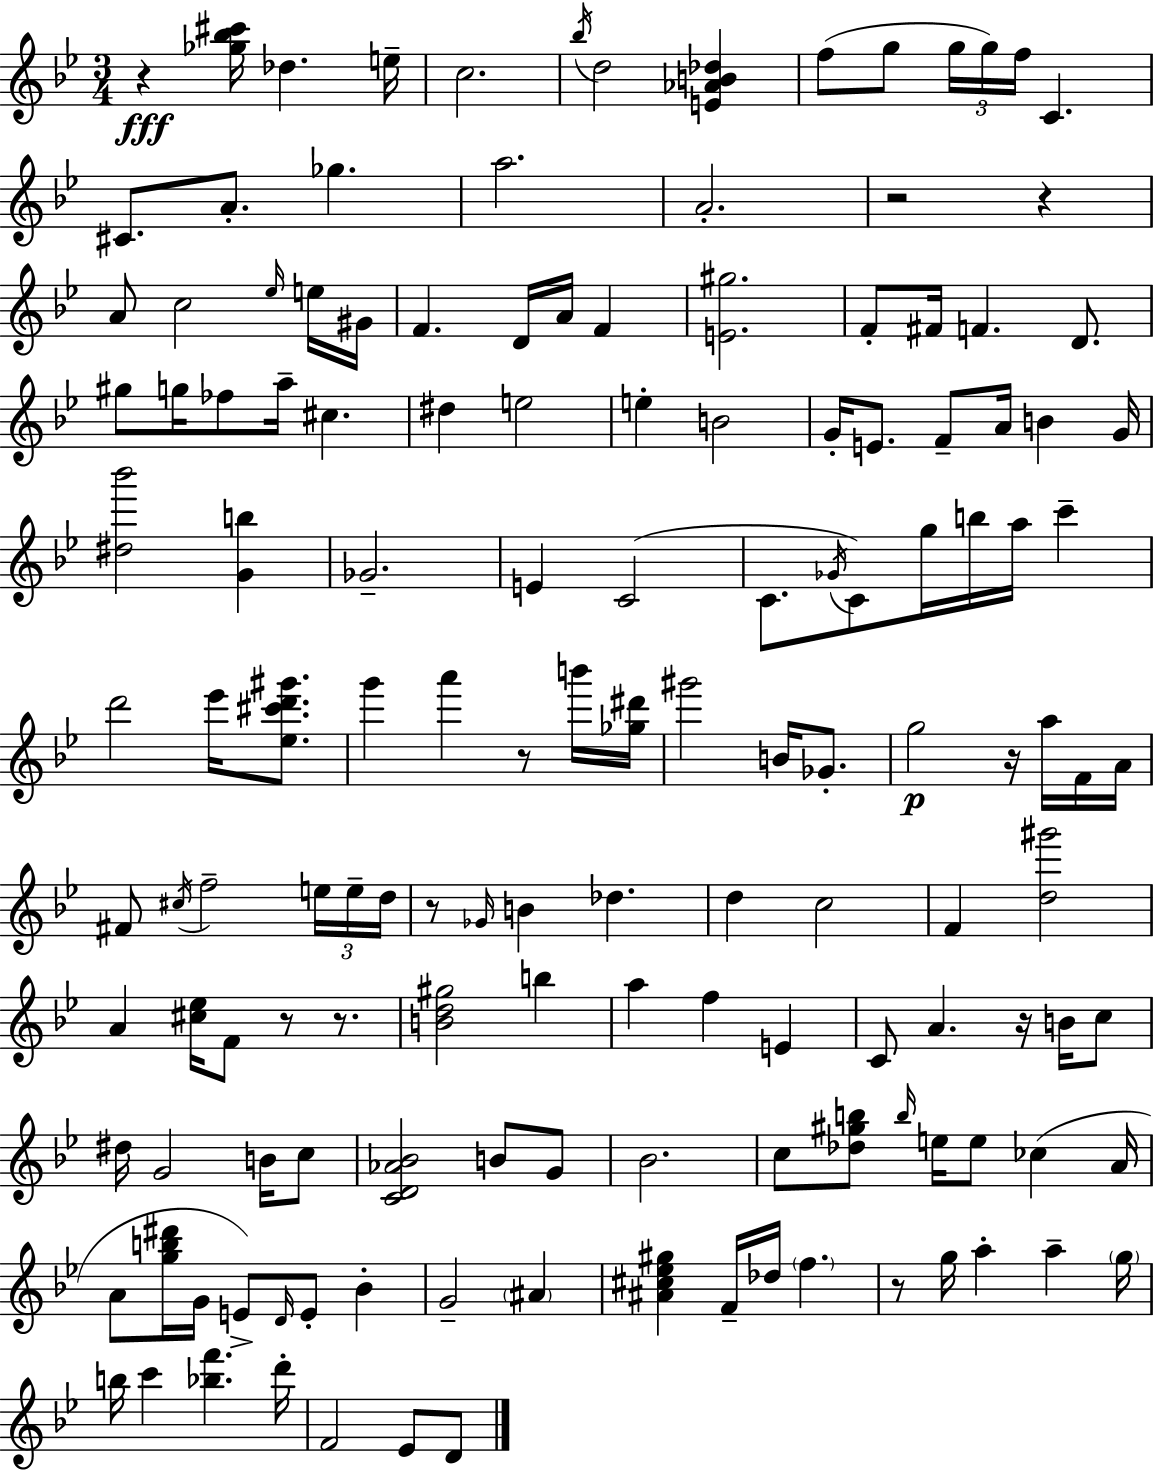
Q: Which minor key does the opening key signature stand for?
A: G minor